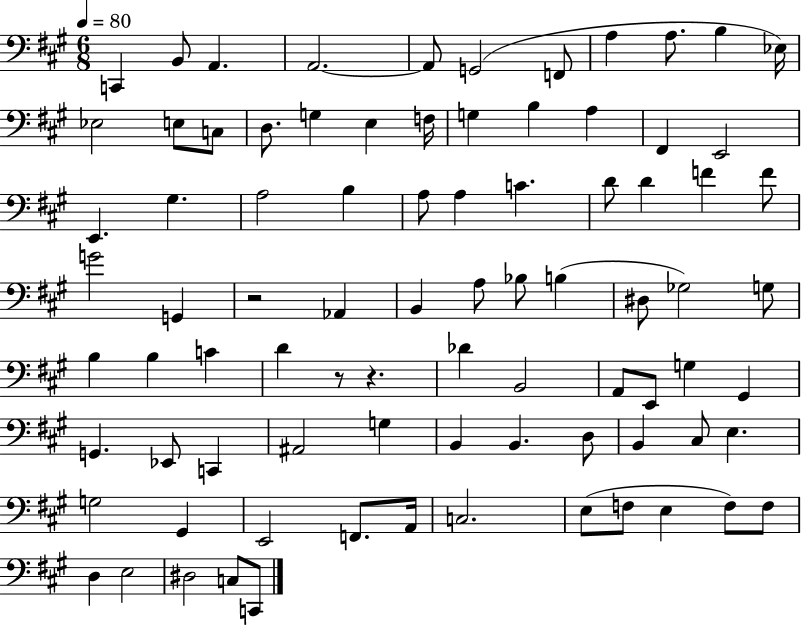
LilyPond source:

{
  \clef bass
  \numericTimeSignature
  \time 6/8
  \key a \major
  \tempo 4 = 80
  c,4 b,8 a,4. | a,2.~ | a,8 g,2( f,8 | a4 a8. b4 ees16) | \break ees2 e8 c8 | d8. g4 e4 f16 | g4 b4 a4 | fis,4 e,2 | \break e,4. gis4. | a2 b4 | a8 a4 c'4. | d'8 d'4 f'4 f'8 | \break g'2 g,4 | r2 aes,4 | b,4 a8 bes8 b4( | dis8 ges2) g8 | \break b4 b4 c'4 | d'4 r8 r4. | des'4 b,2 | a,8 e,8 g4 gis,4 | \break g,4. ees,8 c,4 | ais,2 g4 | b,4 b,4. d8 | b,4 cis8 e4. | \break g2 gis,4 | e,2 f,8. a,16 | c2. | e8( f8 e4 f8) f8 | \break d4 e2 | dis2 c8 c,8 | \bar "|."
}